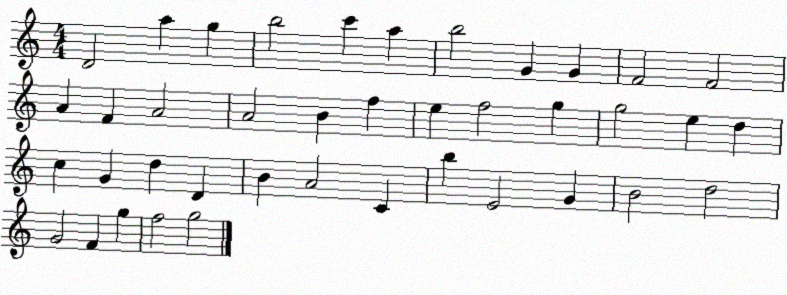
X:1
T:
M:4/4
L:1/8
K:C
D4 a2 g2 | b4 c'2 a2 | b4 G2 G2 | F4 F4 |
A2 F2 A4 | A4 B2 f2 | e2 f4 g2 | g4 e2 d2 |
c2 G2 d2 D2 | B2 A4 C2 | b2 E4 G2 | B4 d4 |
G4 F2 g2 | f4 g4 |]